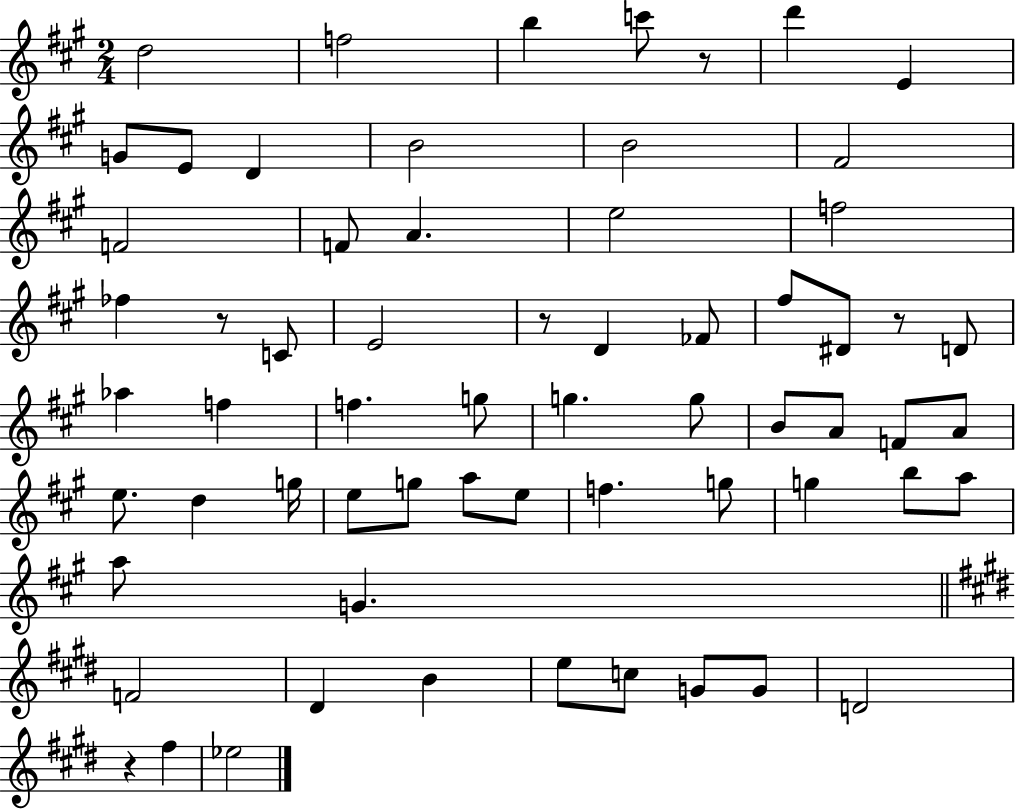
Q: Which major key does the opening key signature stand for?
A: A major